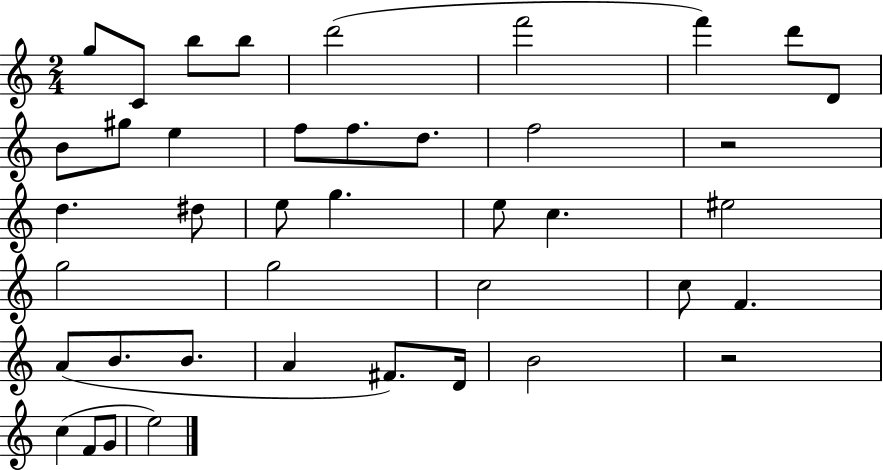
X:1
T:
M:2/4
L:1/8
K:C
g C b b | (d'4 | f'4 | f'2) d' D |
B ^g e2 | f f3/2 d3/2 | f4 | z4 |
d3 ^d | e g3 | e c3 | ^e4 |
g4 | g4 | c4 | c F3 |
(A B3/2 B3/2 | A2 ^F3/2) D/2 | B4 | z4 |
(c2 F G | e4) |]